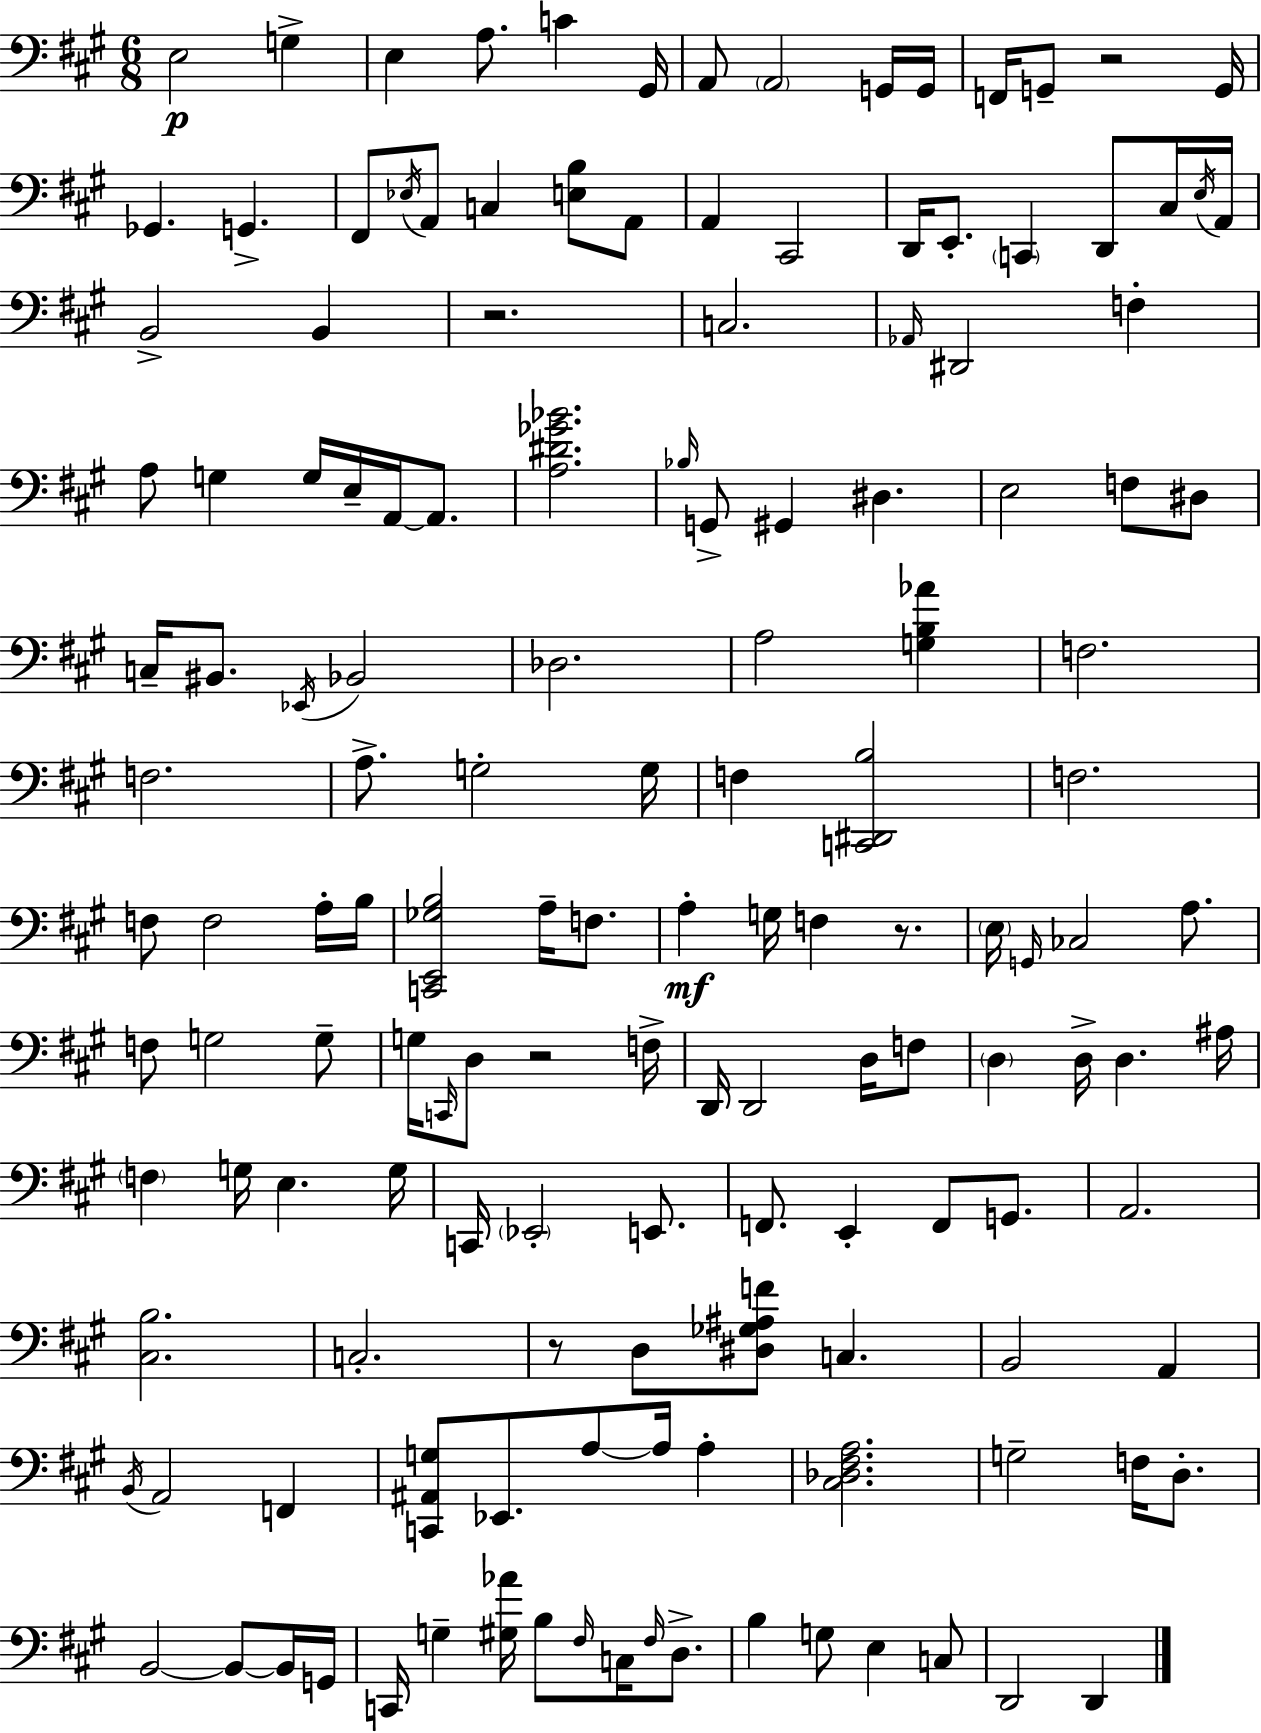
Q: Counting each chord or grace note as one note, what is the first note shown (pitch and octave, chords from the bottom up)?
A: E3